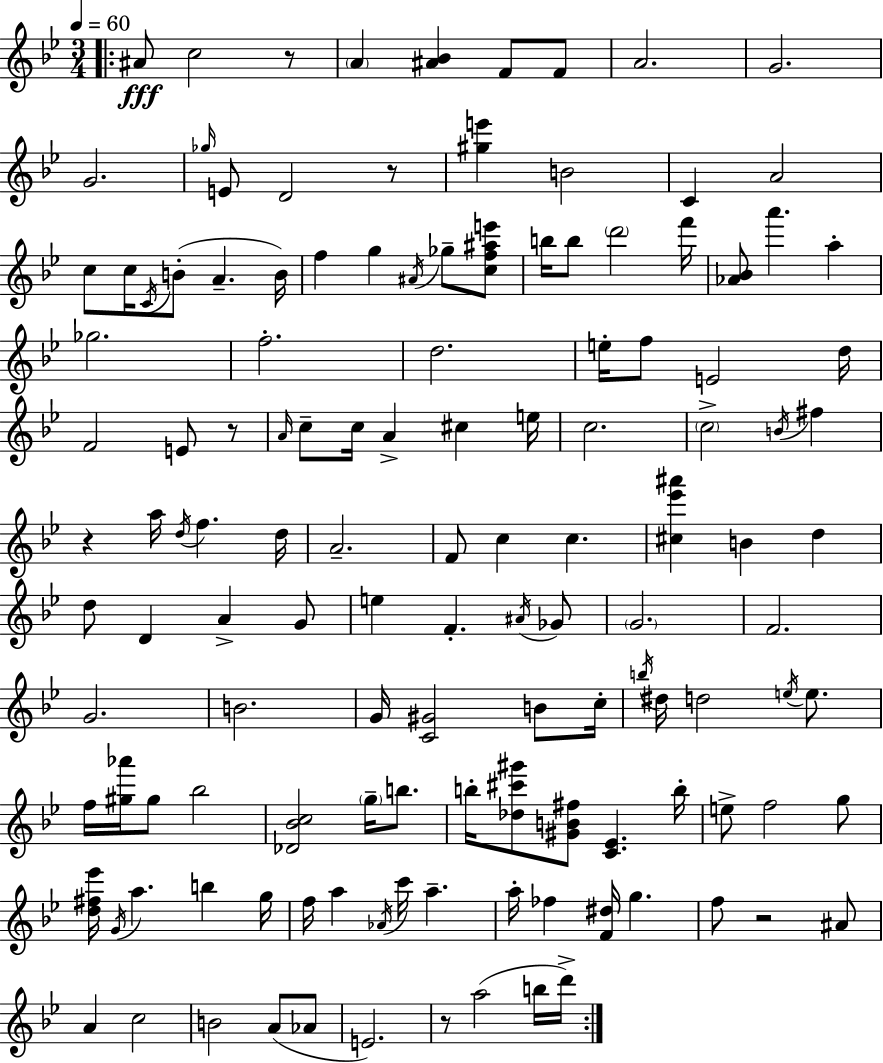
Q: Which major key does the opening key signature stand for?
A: Bb major